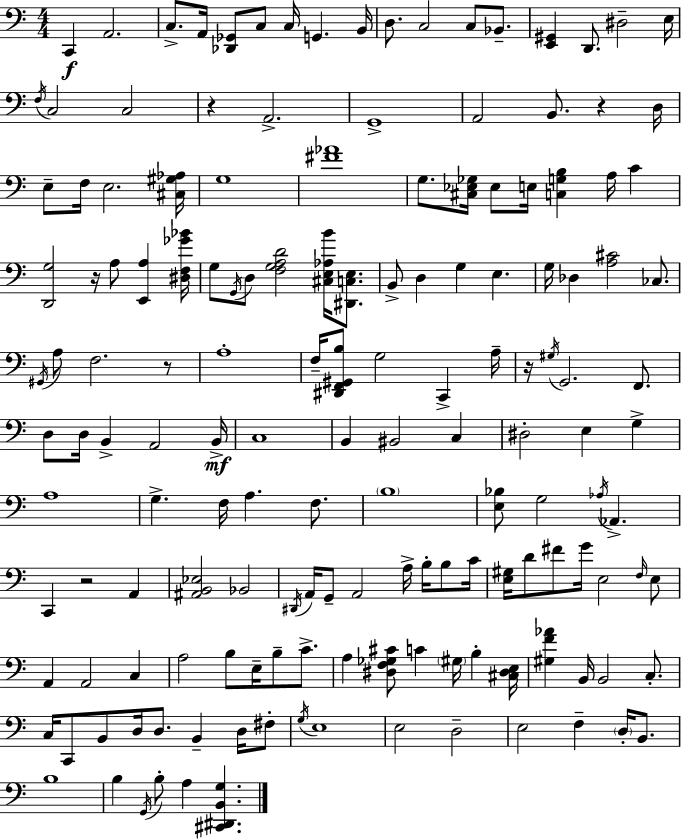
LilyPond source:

{
  \clef bass
  \numericTimeSignature
  \time 4/4
  \key a \minor
  c,4\f a,2. | c8.-> a,16 <des, ges,>8 c8 c16 g,4. b,16 | d8. c2 c8 bes,8.-- | <e, gis,>4 d,8. dis2-- e16 | \break \acciaccatura { f16 } c2 c2 | r4 a,2.-> | g,1-> | a,2 b,8. r4 d16 | \break e8-- f16 e2. <cis gis aes>16 | g1 | <fis' aes'>1 | g8. <cis ees ges>16 ees8 e16 <c g b>4 a16 c'4 | \break <d, g>2 r16 a8 <e, a>4 <dis f ges' bes'>16 | g8 \acciaccatura { g,16 } d8 <f g a d'>2 <cis e aes b'>16 <dis, c e>8. | b,8-> d4 g4 e4. | g16 des4 <a cis'>2 ces8. | \break \acciaccatura { gis,16 } a8 f2. r8 | a1-. | f16-- <dis, f, gis, b>8 g2 c,4-> a16-- | r16 \acciaccatura { gis16 } g,2. f,8. | \break d8 d16 b,4-> a,2 b,16->\mf | c1 | b,4 bis,2 c4 | dis2-. e4 g4-> | \break a1 | g4.-> f16 a4. f8. | \parenthesize b1 | <e bes>8 g2 \acciaccatura { aes16 } aes,4.-> | \break c,4 r2 a,4 | <ais, b, ees>2 bes,2 | \acciaccatura { dis,16 } a,16 g,8-- a,2 a16-> b16-. b8 c'16 | <e gis>16 d'8 fis'8 g'16 e2 \grace { f16 } e8 | \break a,4 a,2 c4 | a2 b8 e16-- b8-- c'8.-> | a4 <dis f ges cis'>8 c'4 \parenthesize gis16 b4-. <cis dis e>16 | <gis f' aes'>4 b,16 b,2 c8.-. | \break c16 c,8 b,8 d16 d8. b,4-- d16 fis8-. | \acciaccatura { g16 } e1 | e2 d2-- | e2 f4-- \parenthesize d16-. b,8. | \break b1 | b4 \acciaccatura { g,16 } b8-. a4 <cis, dis, b, g>4. | \bar "|."
}